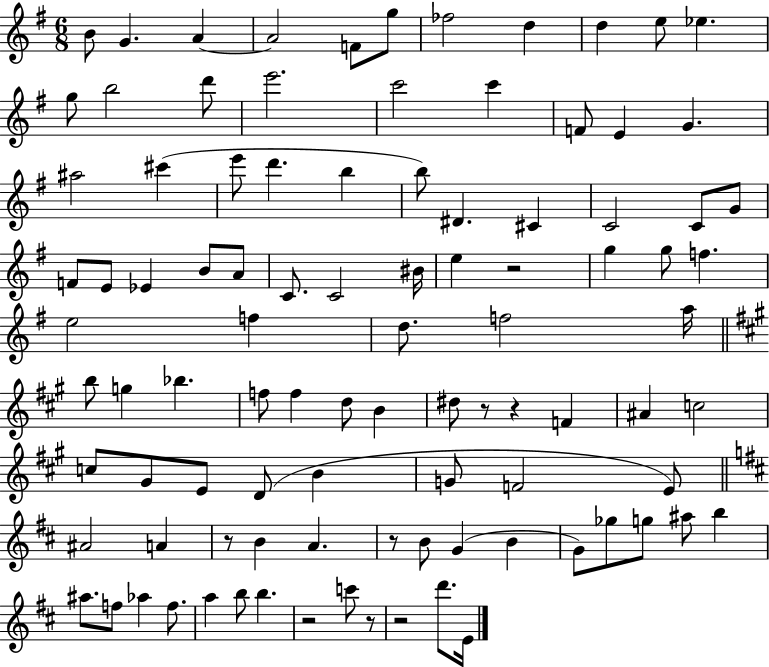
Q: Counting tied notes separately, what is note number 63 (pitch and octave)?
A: D4